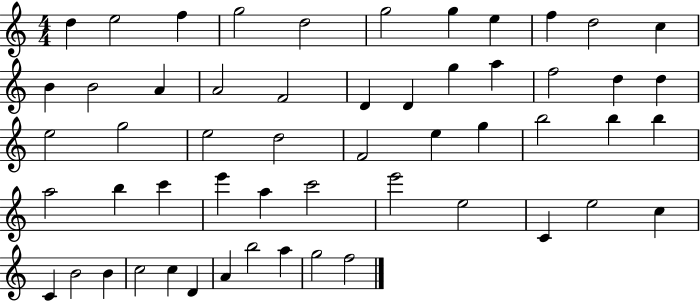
X:1
T:
M:4/4
L:1/8
K:C
d2 e4 f2 | g4 d4 | g4 g2 e2 | f2 d4 c2 |
B2 B4 A2 | A4 F4 | D2 D2 g2 a2 | f4 d2 d2 |
e4 g4 | e4 d4 | F4 e2 g2 | b4 b2 b2 |
a4 b2 c'2 | e'2 a2 c'4 | e'4 e4 | C2 e4 c2 |
C2 B4 B2 | c4 c2 D2 | A2 b4 a2 | g4 f4 |]